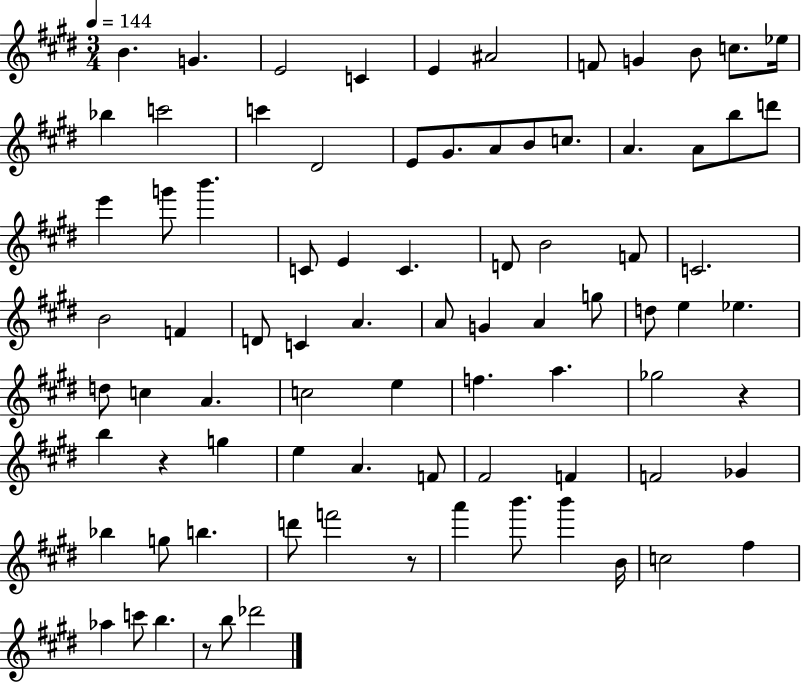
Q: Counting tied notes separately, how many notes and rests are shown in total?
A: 83